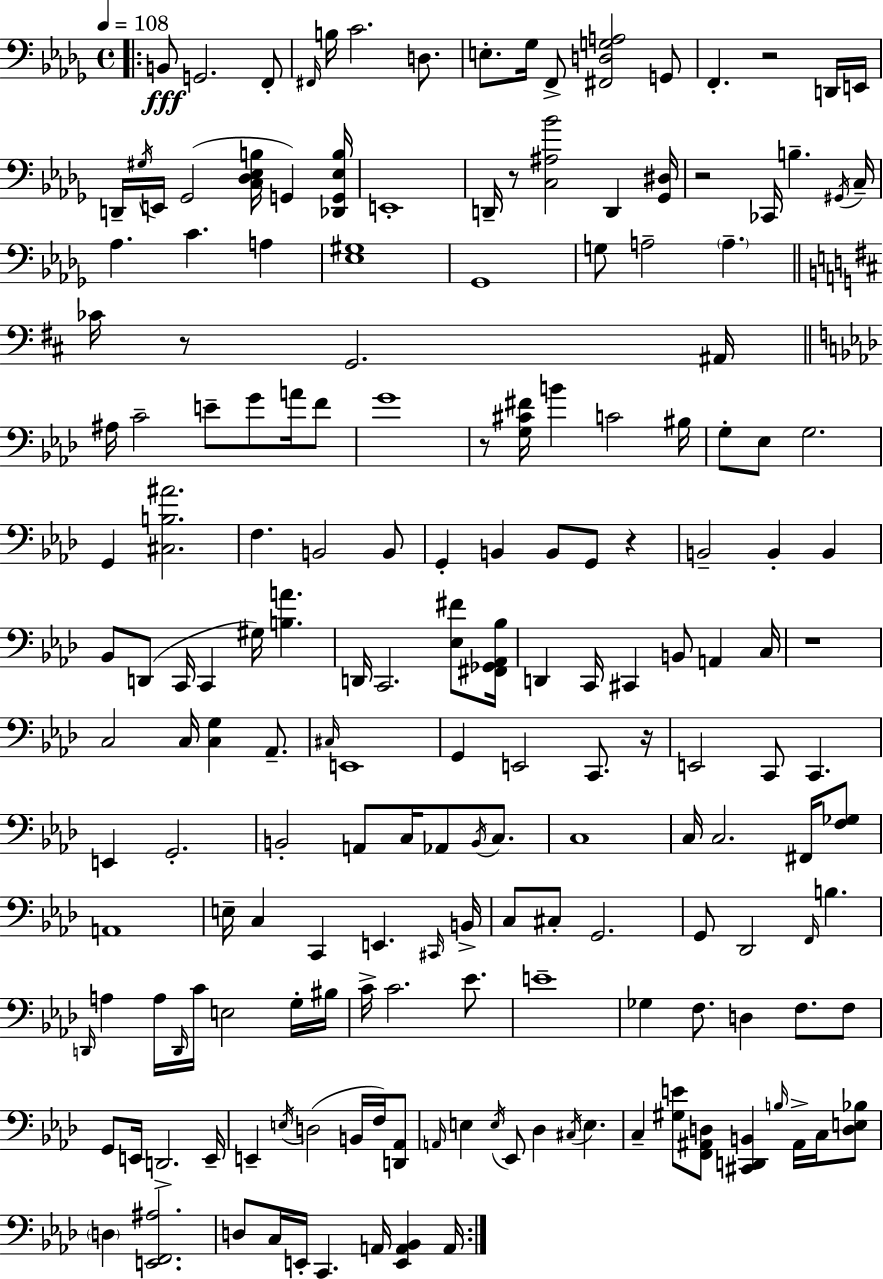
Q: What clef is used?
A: bass